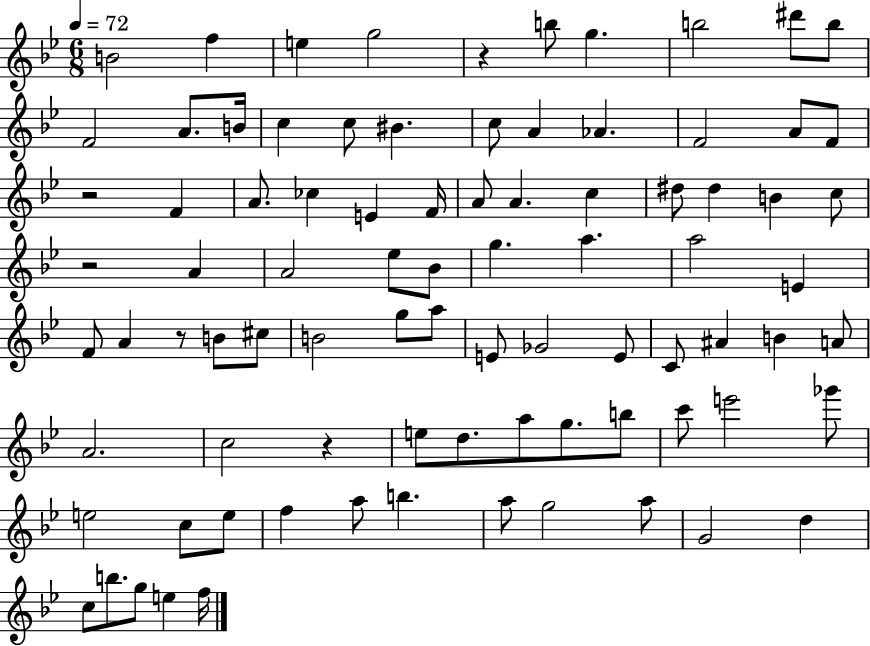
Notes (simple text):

B4/h F5/q E5/q G5/h R/q B5/e G5/q. B5/h D#6/e B5/e F4/h A4/e. B4/s C5/q C5/e B#4/q. C5/e A4/q Ab4/q. F4/h A4/e F4/e R/h F4/q A4/e. Cb5/q E4/q F4/s A4/e A4/q. C5/q D#5/e D#5/q B4/q C5/e R/h A4/q A4/h Eb5/e Bb4/e G5/q. A5/q. A5/h E4/q F4/e A4/q R/e B4/e C#5/e B4/h G5/e A5/e E4/e Gb4/h E4/e C4/e A#4/q B4/q A4/e A4/h. C5/h R/q E5/e D5/e. A5/e G5/e. B5/e C6/e E6/h Gb6/e E5/h C5/e E5/e F5/q A5/e B5/q. A5/e G5/h A5/e G4/h D5/q C5/e B5/e. G5/e E5/q F5/s